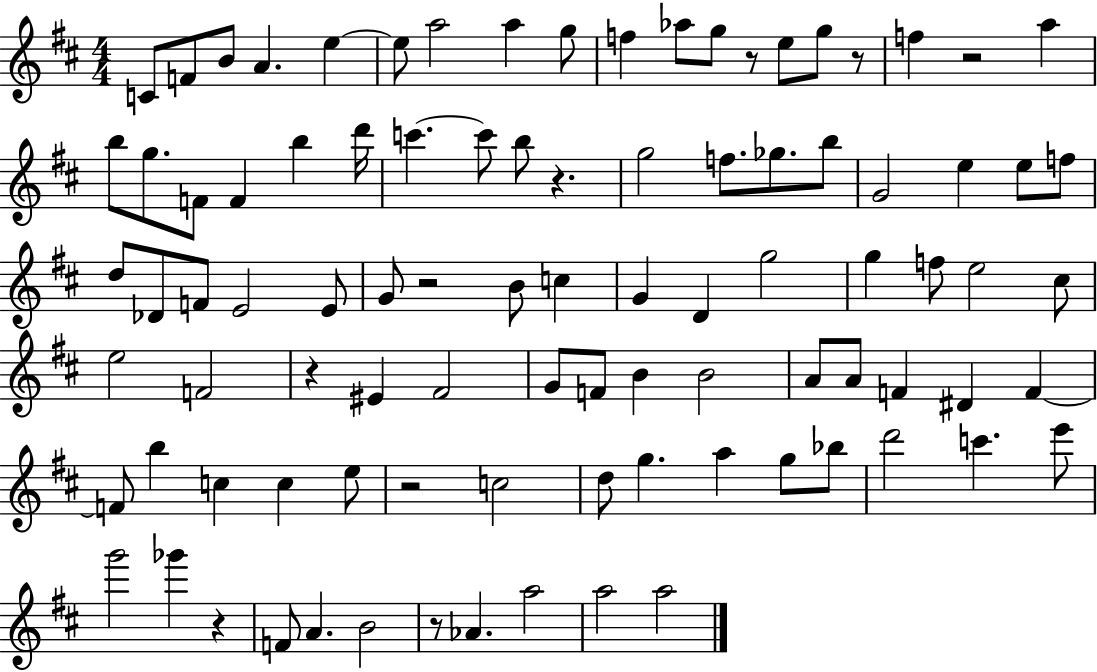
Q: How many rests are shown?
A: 9